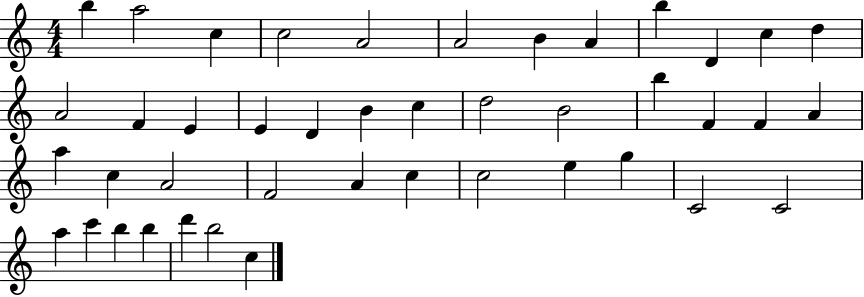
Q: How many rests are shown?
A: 0